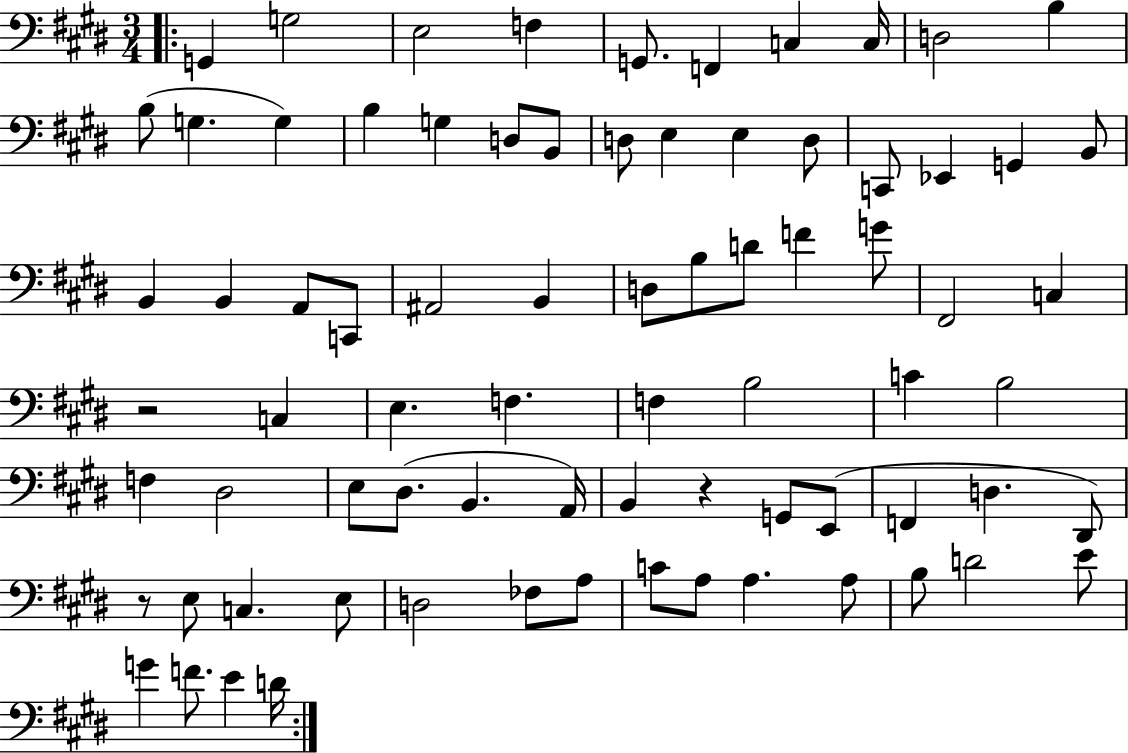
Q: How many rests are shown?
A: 3